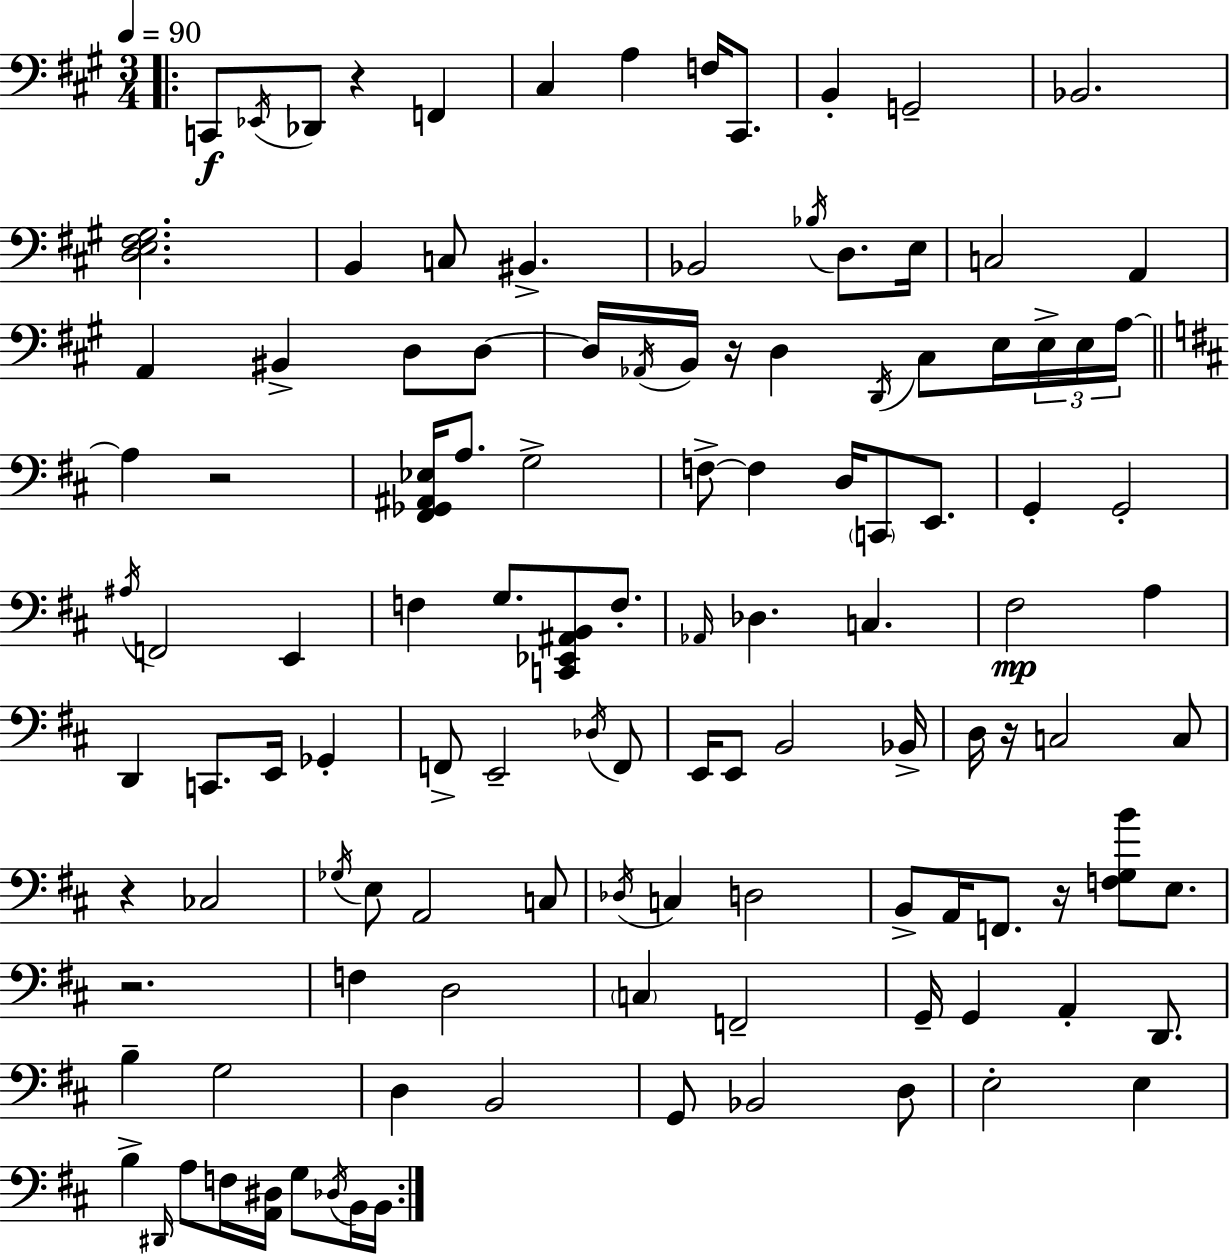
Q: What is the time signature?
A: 3/4